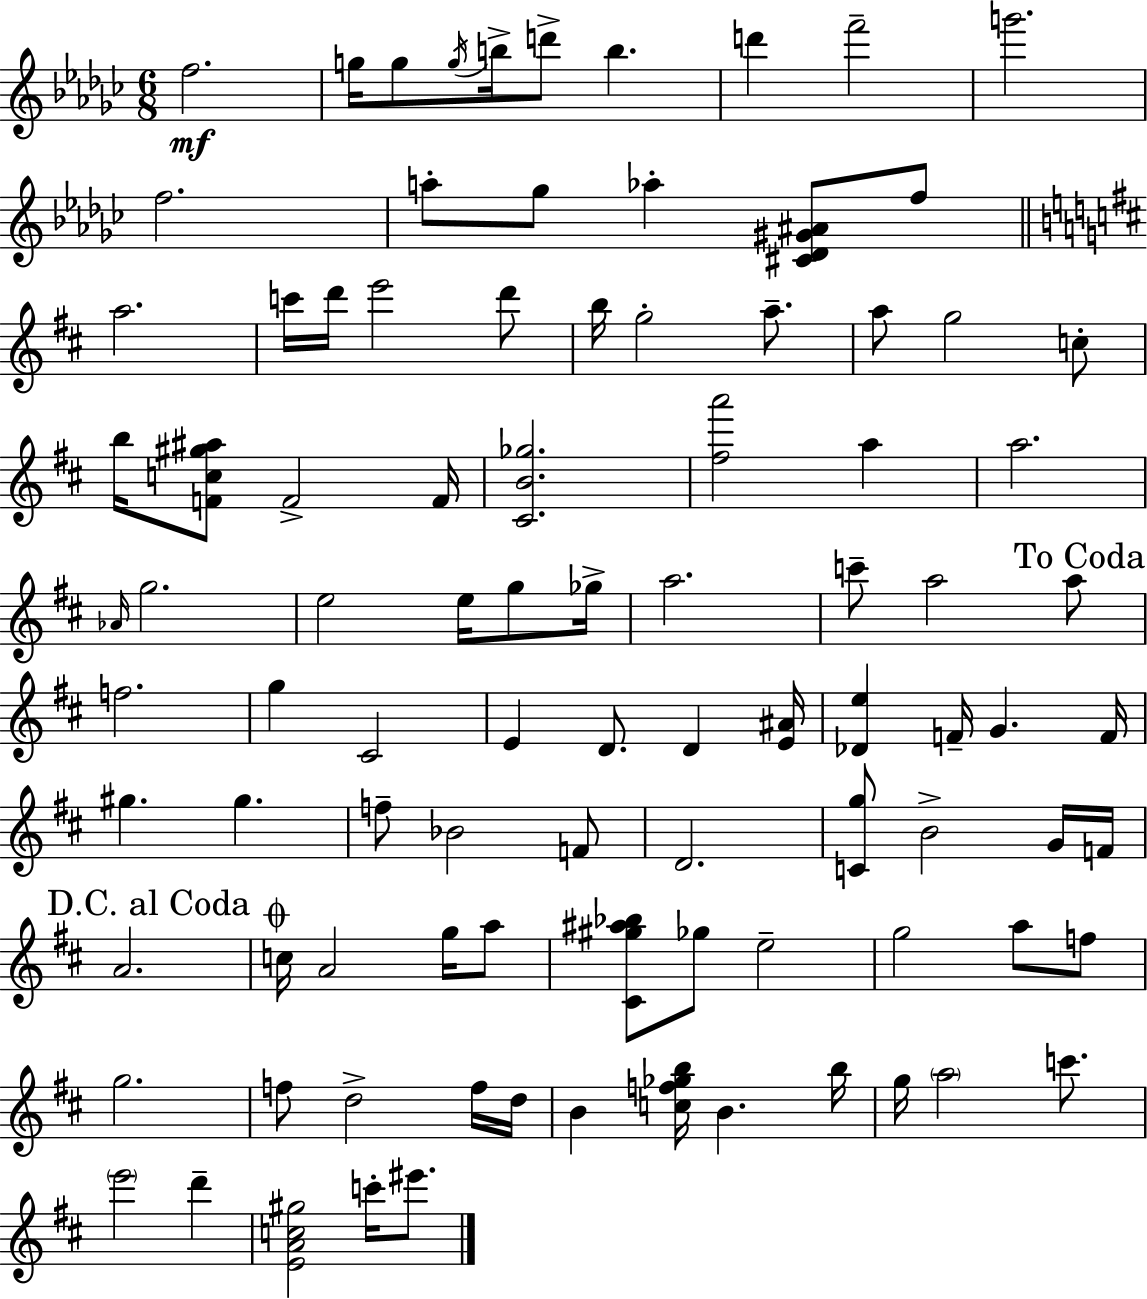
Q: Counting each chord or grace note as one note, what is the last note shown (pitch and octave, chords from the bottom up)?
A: E#6